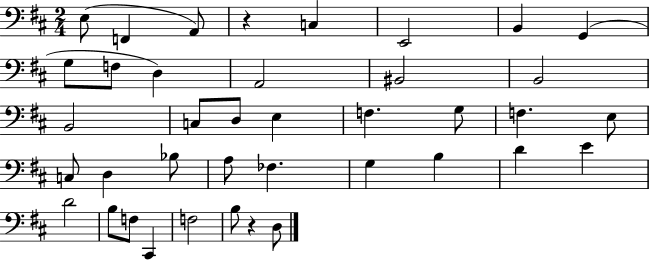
X:1
T:
M:2/4
L:1/8
K:D clef=bass
(E, =F,,2 A,,) | z2 =C,2 | E,,4 | B,,2 (G,,2 |
G, =F, D,2) | A,,4 | ^B,,4 | B,,4 |
B,,4 | =C, D, E,2 | =F,3 G, | =F,3 E, |
=C, D,2 _B, | A, _F,3 | G,2 B,2 | D2 E2 |
D4 | B, =F, C,,2 | =F,4 | B, z2 D, |]